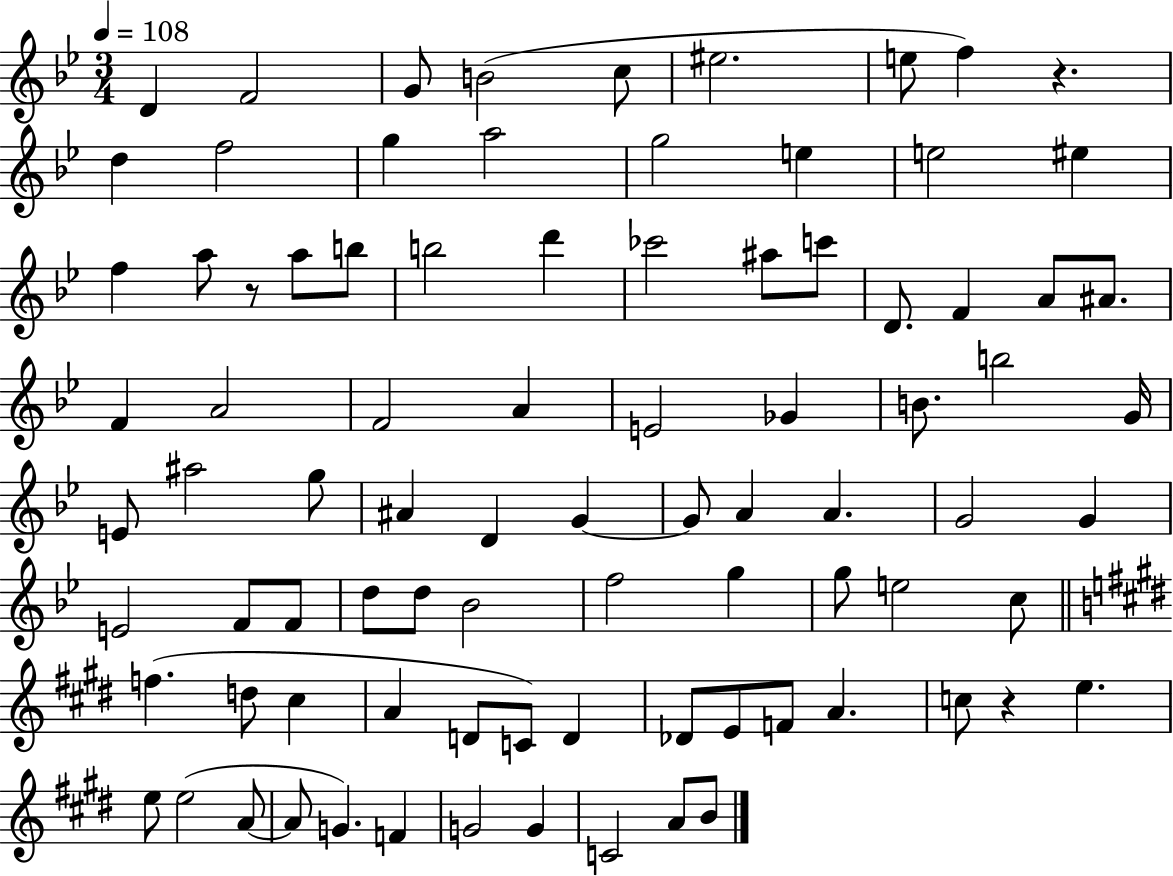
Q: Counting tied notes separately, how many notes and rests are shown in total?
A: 87